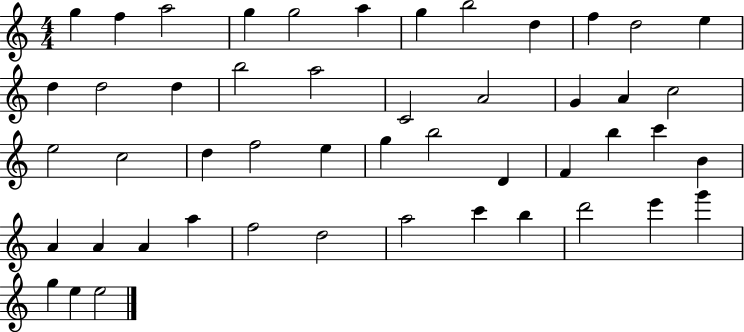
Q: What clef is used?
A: treble